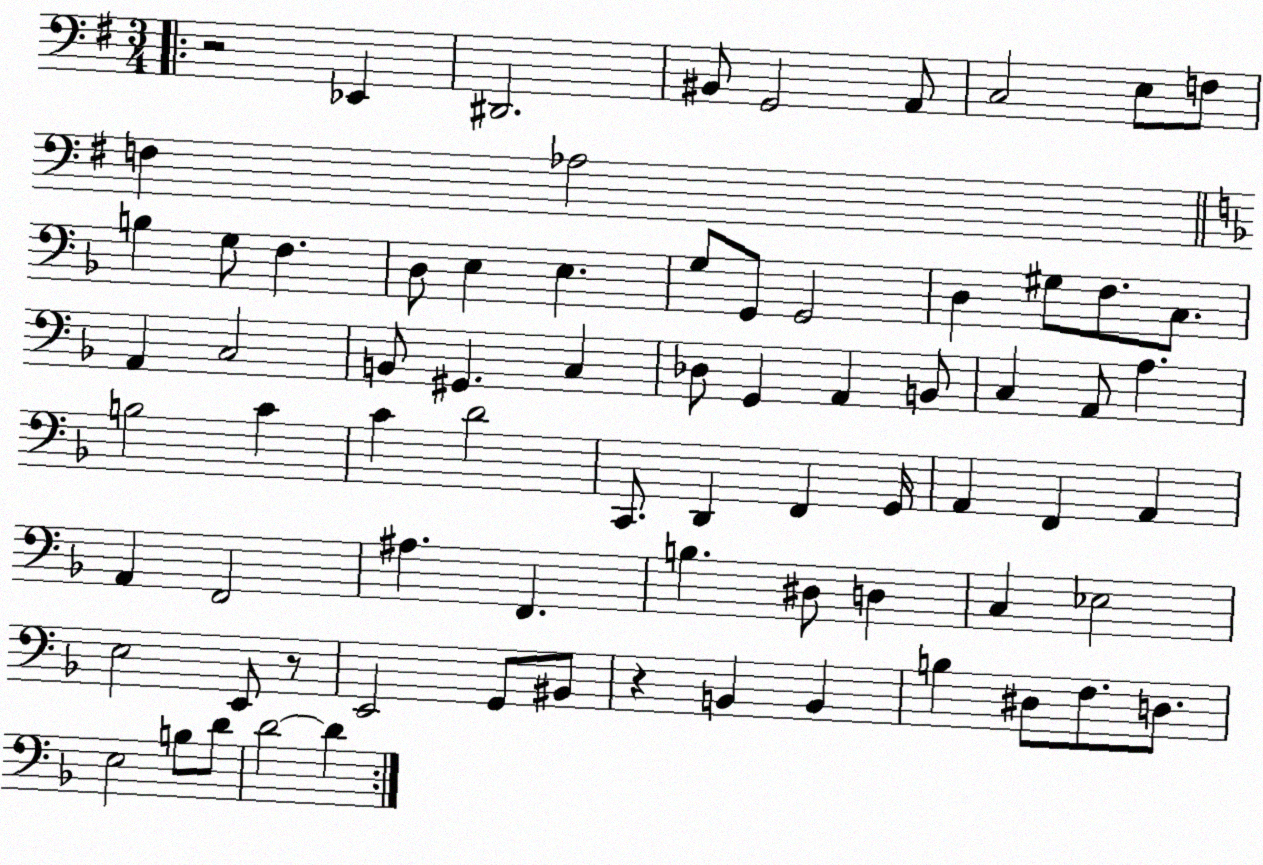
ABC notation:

X:1
T:
M:3/4
L:1/8
K:G clef=bass
|: z4 _E,,2 | ^D,,6 | ^B,, G,,4 A,, | C,4 E, =F, |
=F,2 _A,4 ||
K:Dm clef=bass
=B,2 G, F,3 | D, E,2 E,3 | G, G,, G,,4 | D,2 ^G, F,3/2 C,3/2 |
A,,2 C,4 | =B,, ^G,,3 C,2 | _D, G,,2 A,,2 =B,, | C,2 A,, A,3 |
=B,4 C2 | C2 D4 | C,,3/2 D,,2 F,,2 G,,/2 | A,,2 F,,2 A,,2 |
A,,2 F,,4 | ^A,3 F,,3 | =B,3 ^D, =D,2 | C,2 _E,4 |
E,4 E,, z | E,,4 G,, ^B,, | z2 =B,,2 =B,,2 | =B,2 ^D, F,3/2 =D,3/2 |
E,4 =B, D | D4- D2 :|